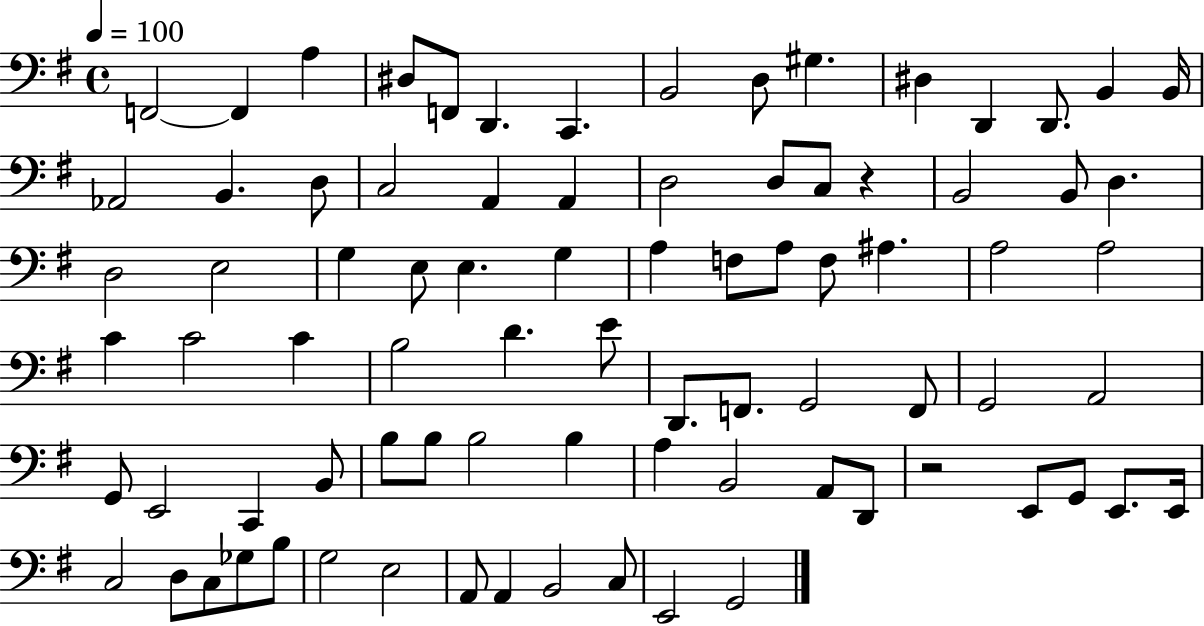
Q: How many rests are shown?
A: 2